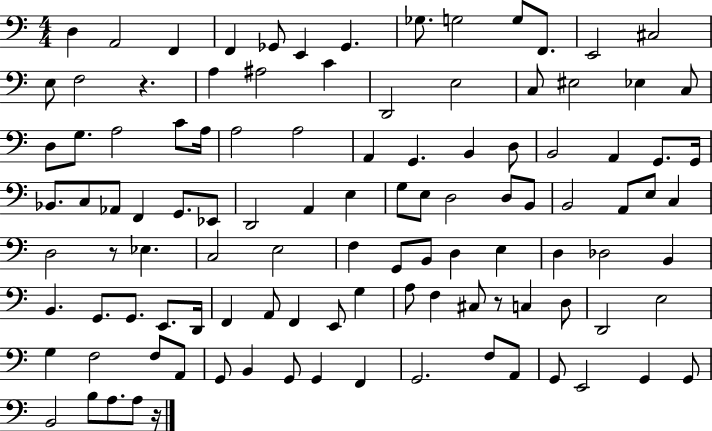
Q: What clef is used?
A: bass